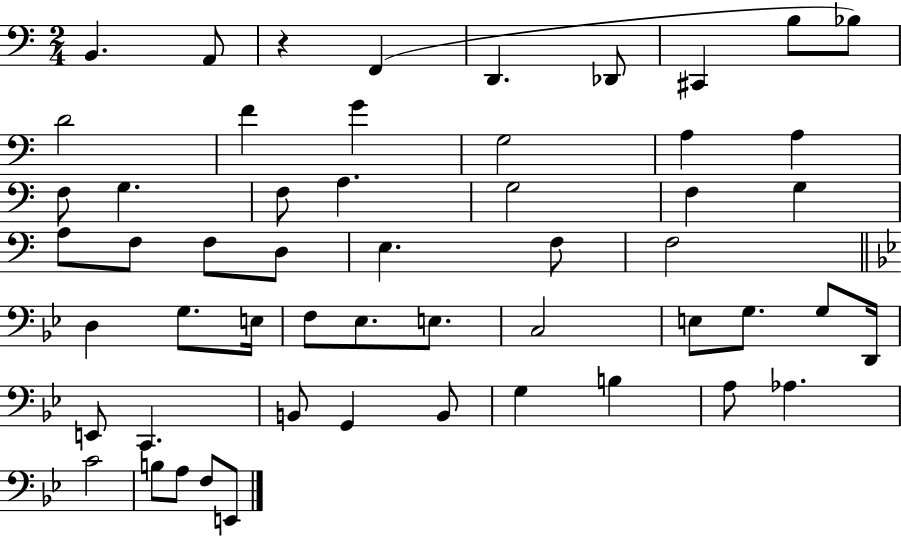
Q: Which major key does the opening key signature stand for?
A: C major